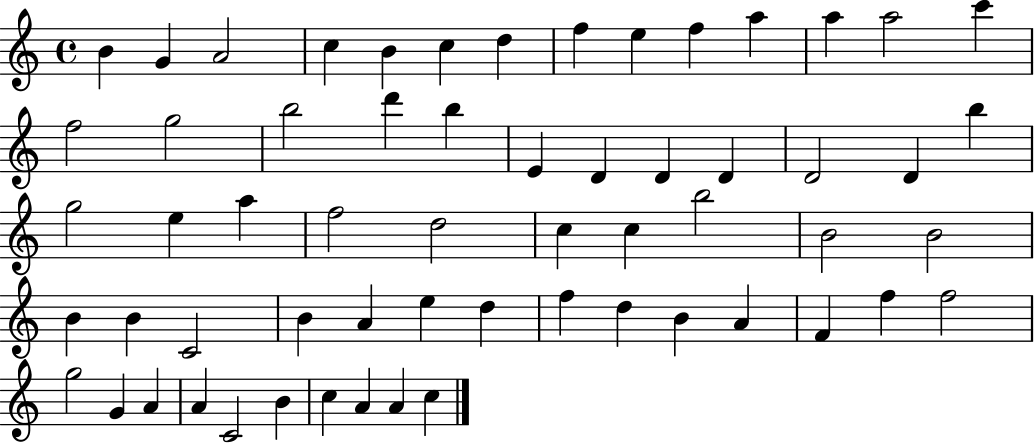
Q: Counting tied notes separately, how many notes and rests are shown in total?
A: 60